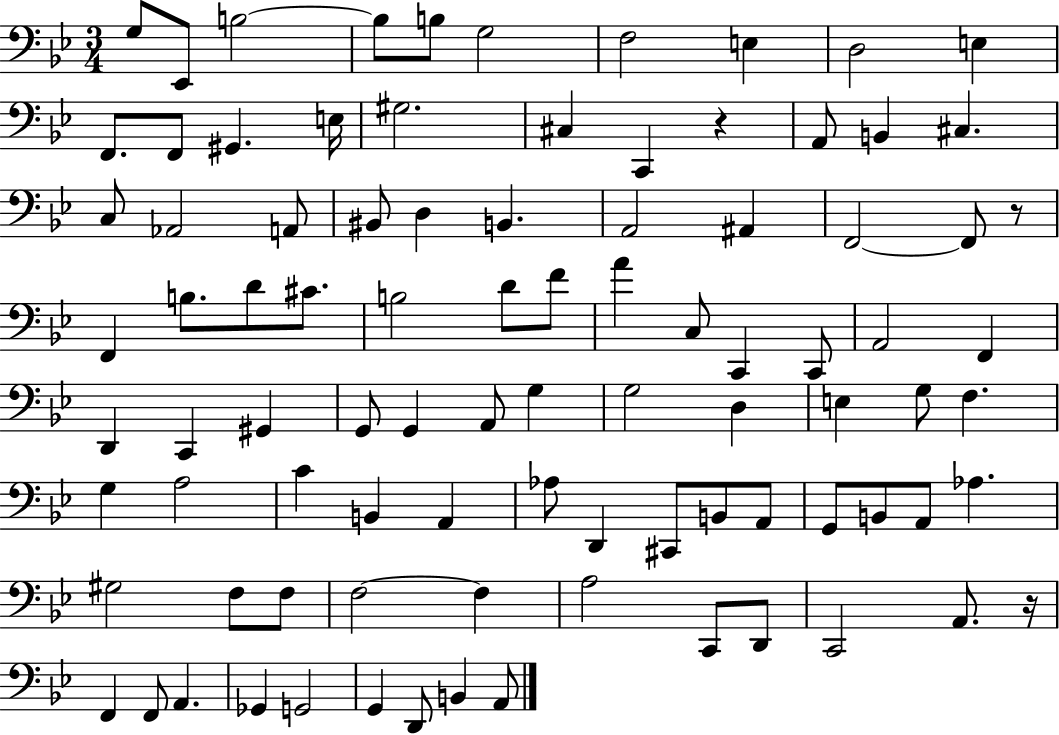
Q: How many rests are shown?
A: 3